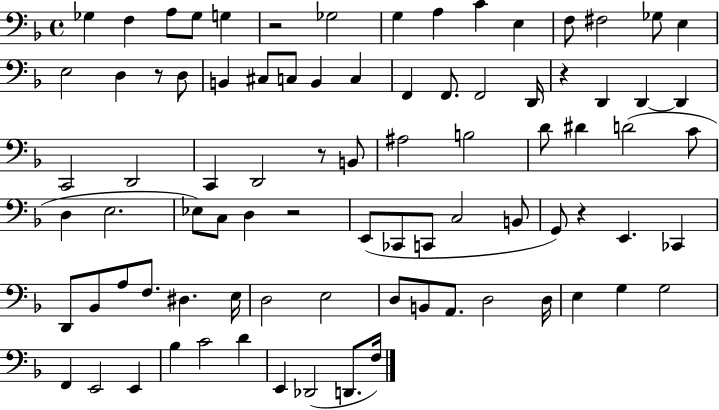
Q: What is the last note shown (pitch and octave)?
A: F3